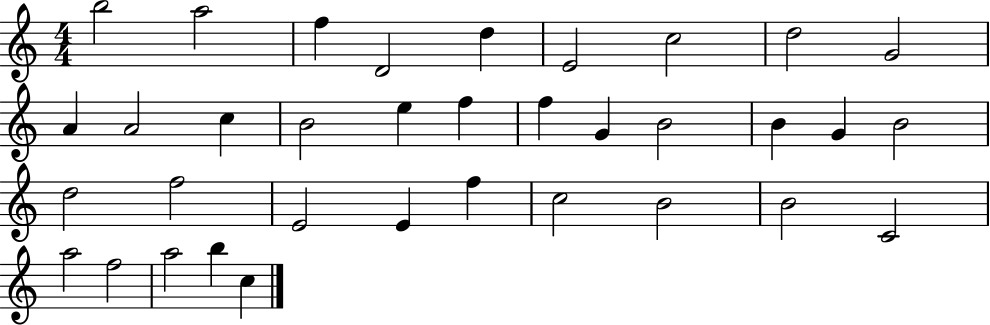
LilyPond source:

{
  \clef treble
  \numericTimeSignature
  \time 4/4
  \key c \major
  b''2 a''2 | f''4 d'2 d''4 | e'2 c''2 | d''2 g'2 | \break a'4 a'2 c''4 | b'2 e''4 f''4 | f''4 g'4 b'2 | b'4 g'4 b'2 | \break d''2 f''2 | e'2 e'4 f''4 | c''2 b'2 | b'2 c'2 | \break a''2 f''2 | a''2 b''4 c''4 | \bar "|."
}